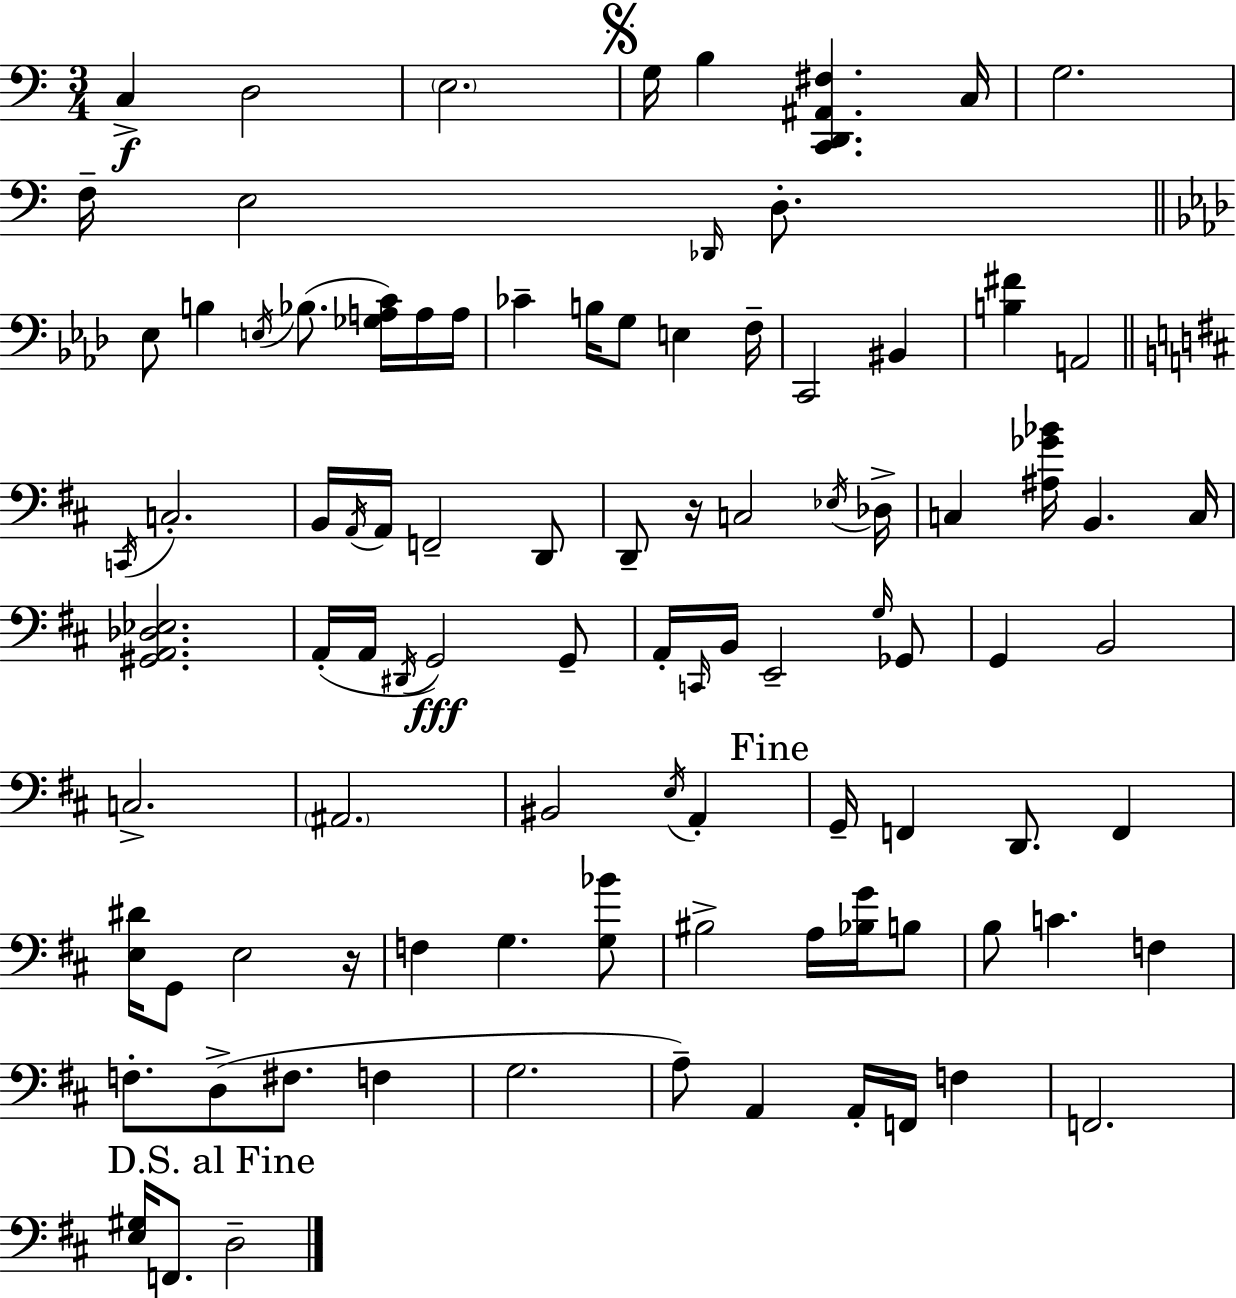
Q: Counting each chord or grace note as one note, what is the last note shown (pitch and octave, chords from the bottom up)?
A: D3